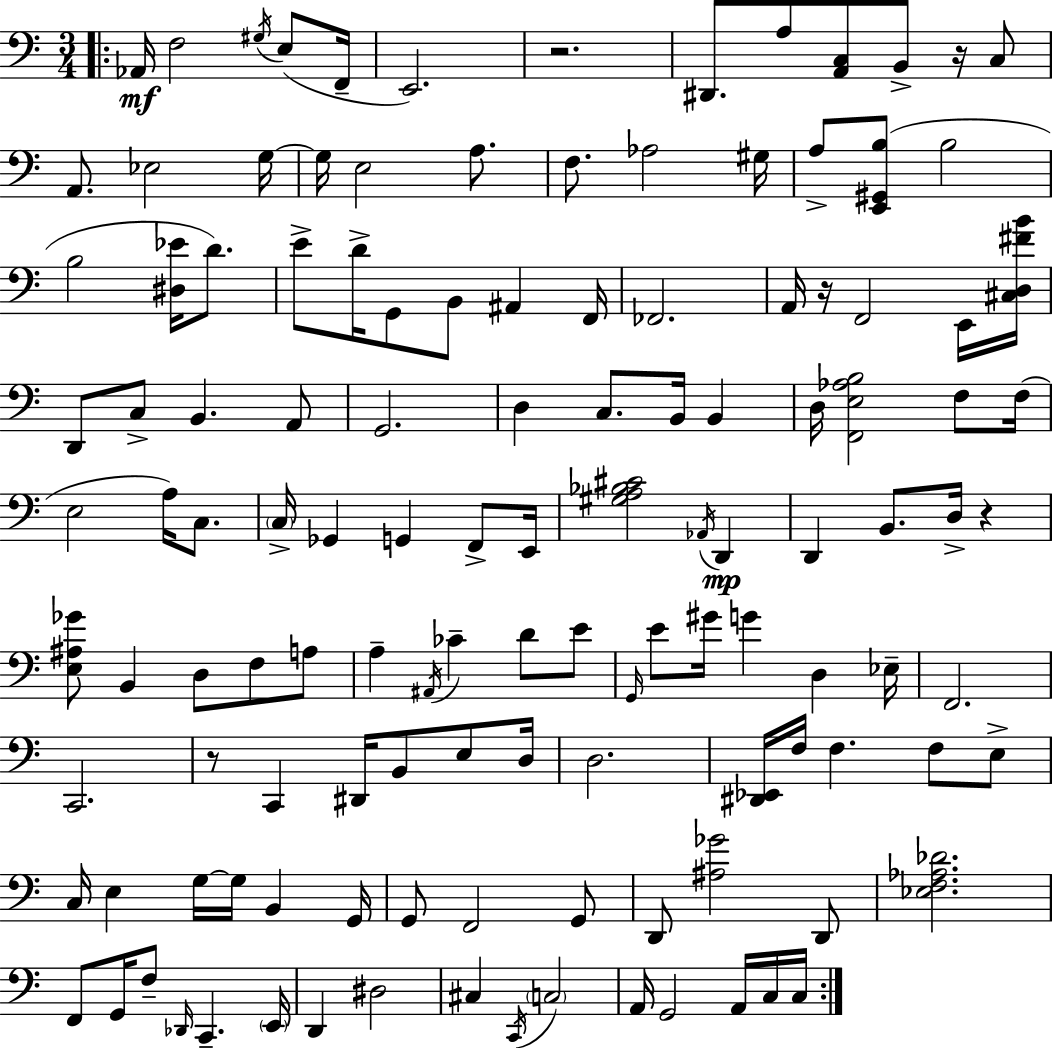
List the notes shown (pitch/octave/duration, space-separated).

Ab2/s F3/h {G#3/s} E3/e F2/s E2/h. R/h. D#2/e. A3/e [A2,C3]/e B2/e R/s C3/e A2/e. Eb3/h G3/s G3/s E3/h A3/e. F3/e. Ab3/h G#3/s A3/e [E2,G#2,B3]/e B3/h B3/h [D#3,Eb4]/s D4/e. E4/e D4/s G2/e B2/e A#2/q F2/s Fb2/h. A2/s R/s F2/h E2/s [C#3,D3,F#4,B4]/s D2/e C3/e B2/q. A2/e G2/h. D3/q C3/e. B2/s B2/q D3/s [F2,E3,Ab3,B3]/h F3/e F3/s E3/h A3/s C3/e. C3/s Gb2/q G2/q F2/e E2/s [G#3,A3,Bb3,C#4]/h {Ab2/s} D2/q D2/q B2/e. D3/s R/q [E3,A#3,Gb4]/e B2/q D3/e F3/e A3/e A3/q {A#2/s} Cb4/q D4/e E4/e {G2/s} E4/e G#4/s G4/q D3/q Eb3/s F2/h. C2/h. R/e C2/q D#2/s B2/e E3/e D3/s D3/h. [D#2,Eb2]/s F3/s F3/q. F3/e E3/e C3/s E3/q G3/s G3/s B2/q G2/s G2/e F2/h G2/e D2/e [A#3,Gb4]/h D2/e [Eb3,F3,Ab3,Db4]/h. F2/e G2/s F3/e {Db2/s} C2/q. E2/s D2/q D#3/h C#3/q {C2/s} C3/h A2/s G2/h A2/s C3/s C3/s